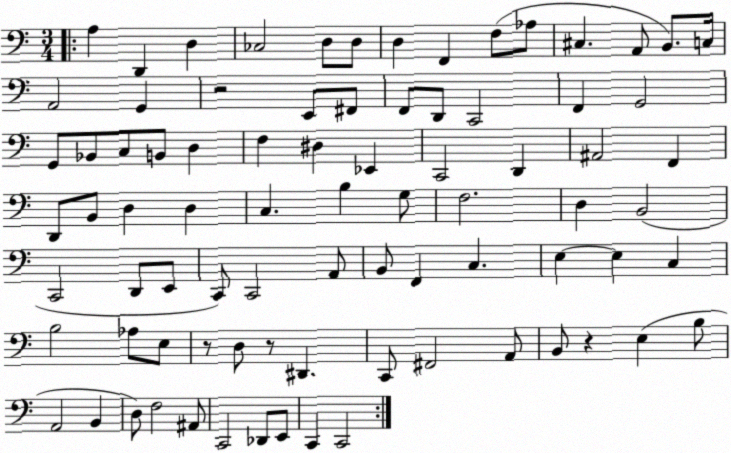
X:1
T:
M:3/4
L:1/8
K:C clef=bass
|: A,2 D,,2 D,2 | _C,4 D, D, | D,2 F,,2 (F, _A, | ^C,3 A,, B,,3/2) =C,/2 |
A,,4 G,,2 | z4 E,, ^F,, | F,, D,, C,,4 | F,,2 G,,4 |
G,, _B,, C, =B,, D,2 | F,2 ^D,2 _E,,2 | C,,4 D,,2 | ^A,,4 F,,2 |
D,, B,, D,2 D,2 | C,3 B,2 G, | F,6 | D,2 (B,,4 |
C,,4 D,, E,, | C,,) C,,4 A,, | B,, F,,2 C,3 | E,2- E,2 C,2 |
B,4 _A, E, | z D, z ^D,,3 | C,, ^F,,4 A,, | B,, z2 (E,2 B, |
A,,4 B,,2 | D,) F,4 ^A,, | C,,4 _D,, E,, | C,,2 C,,4 :|